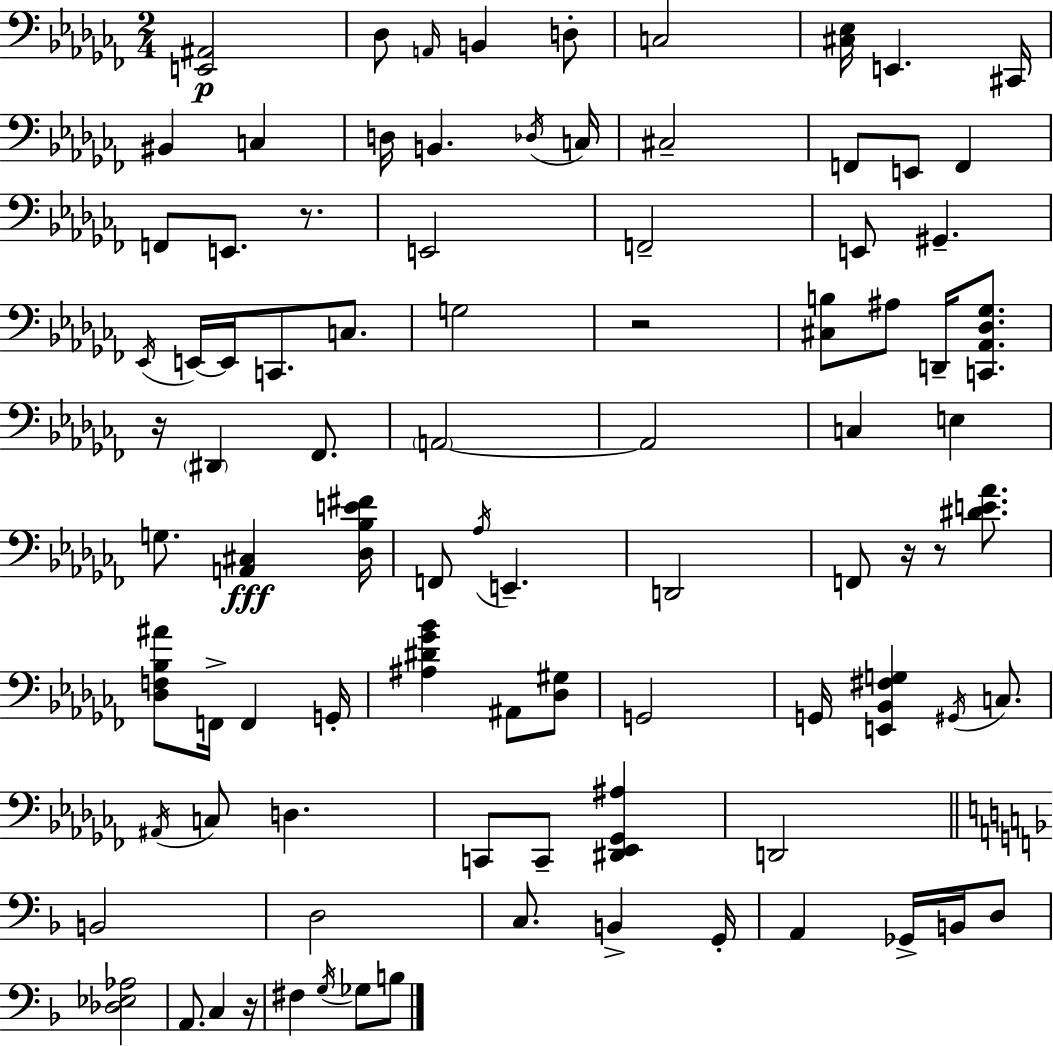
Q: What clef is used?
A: bass